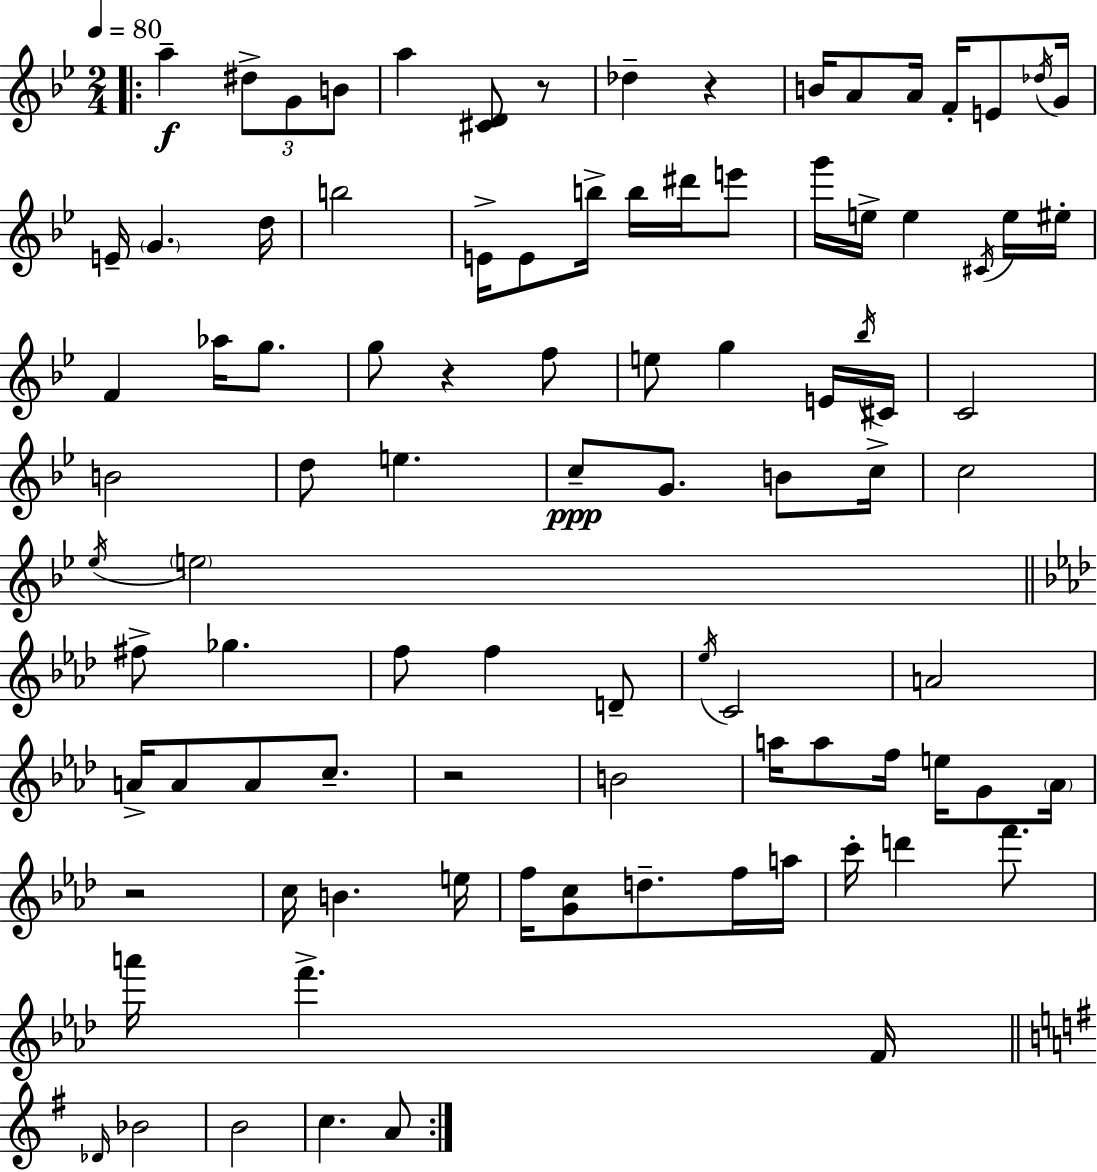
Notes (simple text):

A5/q 3(D#5/e G4/e B4/e) A5/q [C#4,D4]/e R/e Db5/q R/q B4/s A4/e A4/s F4/s E4/e {Db5/s} G4/s E4/s G4/q. D5/s B5/h E4/s E4/e B5/s B5/s D#6/s E6/e G6/s E5/s E5/q {C#4/s} E5/s E#5/s F4/q Ab5/s G5/e. G5/e R/q F5/e E5/e G5/q E4/s {Bb5/s} C#4/s C4/h B4/h D5/e E5/q. C5/e G4/e. B4/e C5/s C5/h {Eb5/s} E5/h F#5/e Gb5/q. F5/e F5/q D4/e {Eb5/s} C4/h A4/h A4/s A4/e A4/e C5/e. R/h B4/h A5/s A5/e F5/s E5/s G4/e Ab4/s R/h C5/s B4/q. E5/s F5/s [G4,C5]/e D5/e. F5/s A5/s C6/s D6/q F6/e. A6/s F6/q. F4/s {Db4/s} Bb4/h B4/h C5/q. A4/e